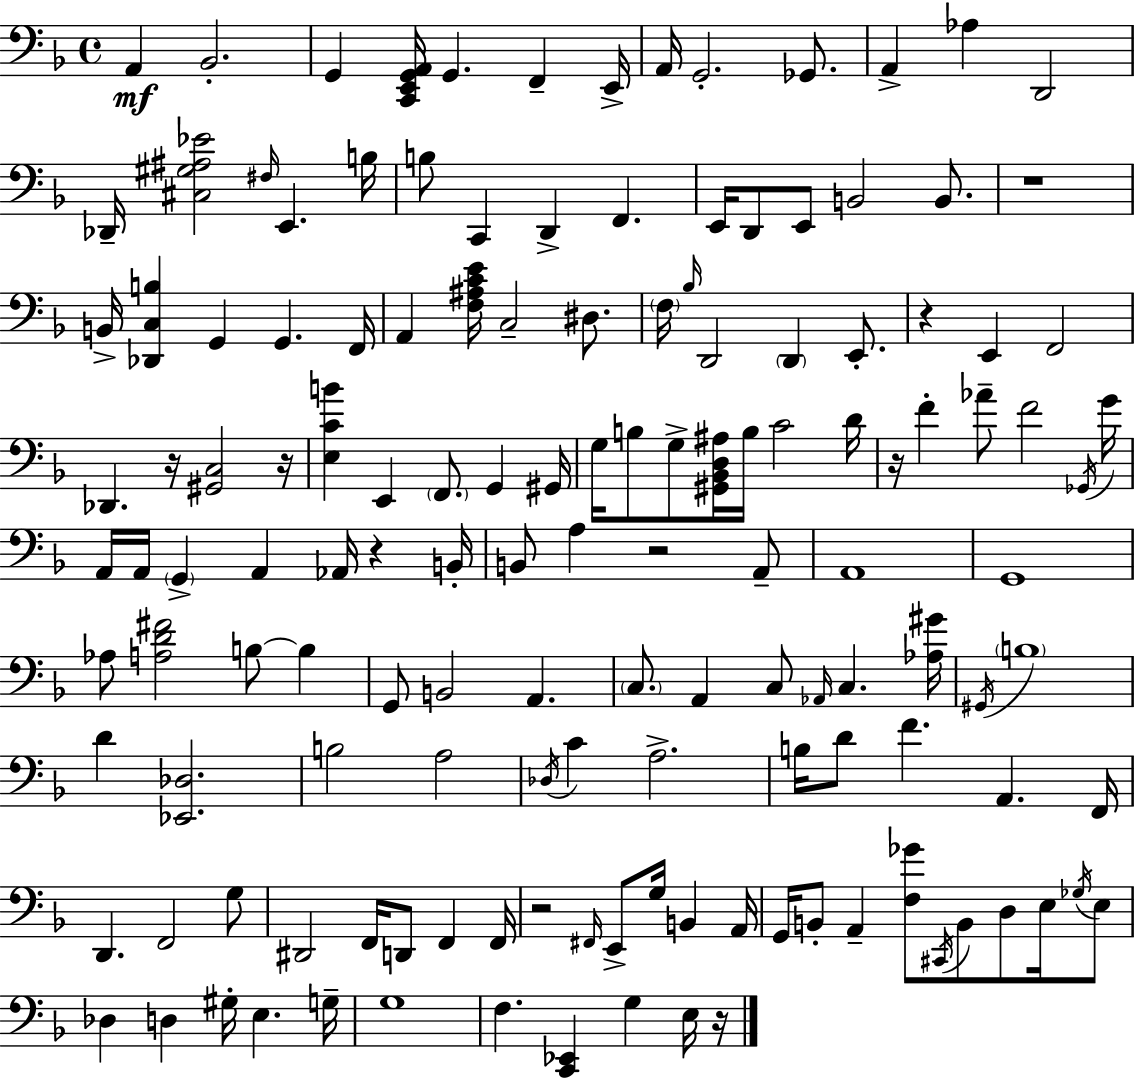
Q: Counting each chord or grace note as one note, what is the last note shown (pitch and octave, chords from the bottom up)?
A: E3